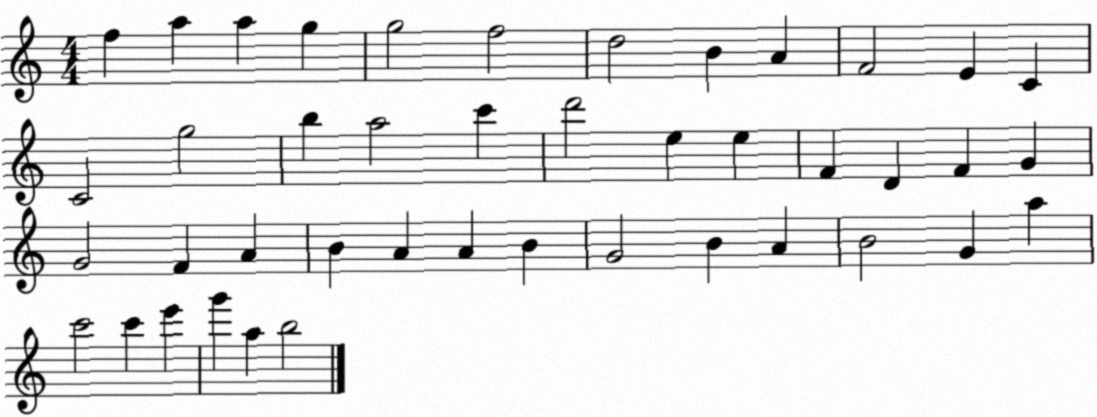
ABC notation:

X:1
T:
M:4/4
L:1/8
K:C
f2 a2 a2 g2 | g4 f4 | d4 B2 A2 | F4 E2 C2 |
C4 g4 | b2 a4 c'2 | d'4 e2 e2 | F2 D2 F2 G2 |
G4 F2 A2 | B2 A2 A2 B2 | G4 B2 A2 | B4 G2 a2 |
c'4 c'2 e'2 | g'2 a2 b4 |]